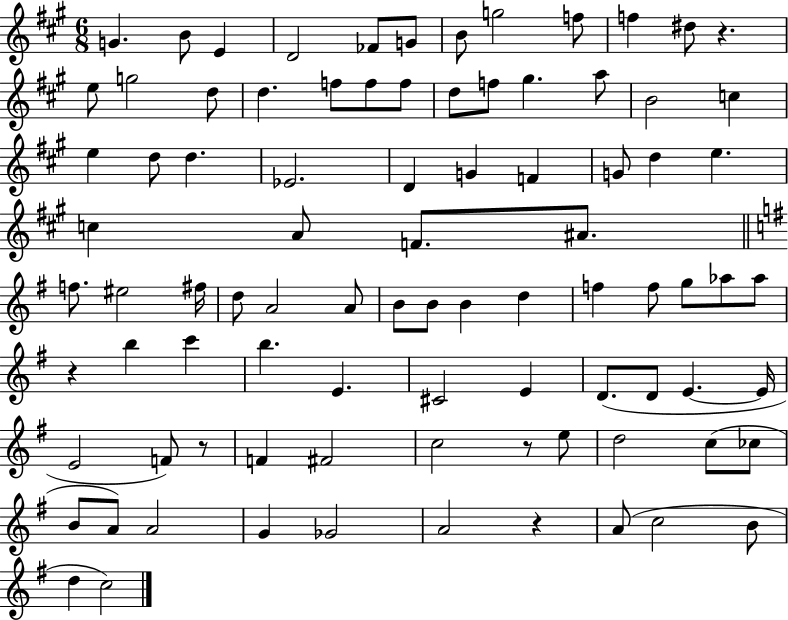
G4/q. B4/e E4/q D4/h Fb4/e G4/e B4/e G5/h F5/e F5/q D#5/e R/q. E5/e G5/h D5/e D5/q. F5/e F5/e F5/e D5/e F5/e G#5/q. A5/e B4/h C5/q E5/q D5/e D5/q. Eb4/h. D4/q G4/q F4/q G4/e D5/q E5/q. C5/q A4/e F4/e. A#4/e. F5/e. E#5/h F#5/s D5/e A4/h A4/e B4/e B4/e B4/q D5/q F5/q F5/e G5/e Ab5/e Ab5/e R/q B5/q C6/q B5/q. E4/q. C#4/h E4/q D4/e. D4/e E4/q. E4/s E4/h F4/e R/e F4/q F#4/h C5/h R/e E5/e D5/h C5/e Cb5/e B4/e A4/e A4/h G4/q Gb4/h A4/h R/q A4/e C5/h B4/e D5/q C5/h